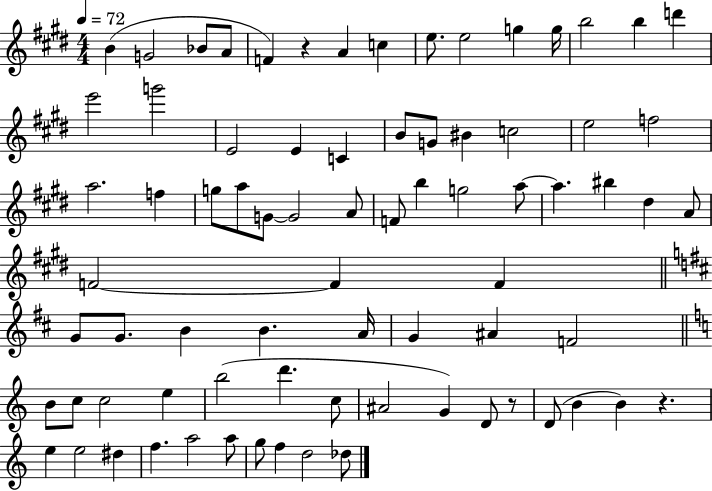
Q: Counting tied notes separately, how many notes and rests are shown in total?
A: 77